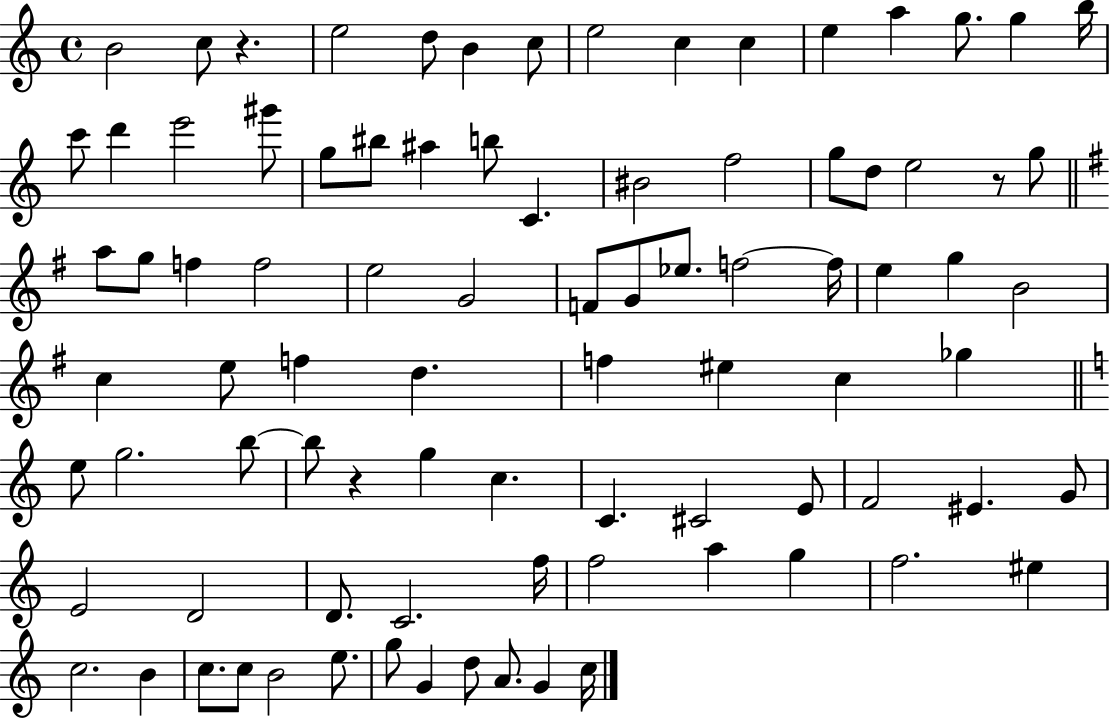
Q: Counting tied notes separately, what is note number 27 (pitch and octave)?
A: D5